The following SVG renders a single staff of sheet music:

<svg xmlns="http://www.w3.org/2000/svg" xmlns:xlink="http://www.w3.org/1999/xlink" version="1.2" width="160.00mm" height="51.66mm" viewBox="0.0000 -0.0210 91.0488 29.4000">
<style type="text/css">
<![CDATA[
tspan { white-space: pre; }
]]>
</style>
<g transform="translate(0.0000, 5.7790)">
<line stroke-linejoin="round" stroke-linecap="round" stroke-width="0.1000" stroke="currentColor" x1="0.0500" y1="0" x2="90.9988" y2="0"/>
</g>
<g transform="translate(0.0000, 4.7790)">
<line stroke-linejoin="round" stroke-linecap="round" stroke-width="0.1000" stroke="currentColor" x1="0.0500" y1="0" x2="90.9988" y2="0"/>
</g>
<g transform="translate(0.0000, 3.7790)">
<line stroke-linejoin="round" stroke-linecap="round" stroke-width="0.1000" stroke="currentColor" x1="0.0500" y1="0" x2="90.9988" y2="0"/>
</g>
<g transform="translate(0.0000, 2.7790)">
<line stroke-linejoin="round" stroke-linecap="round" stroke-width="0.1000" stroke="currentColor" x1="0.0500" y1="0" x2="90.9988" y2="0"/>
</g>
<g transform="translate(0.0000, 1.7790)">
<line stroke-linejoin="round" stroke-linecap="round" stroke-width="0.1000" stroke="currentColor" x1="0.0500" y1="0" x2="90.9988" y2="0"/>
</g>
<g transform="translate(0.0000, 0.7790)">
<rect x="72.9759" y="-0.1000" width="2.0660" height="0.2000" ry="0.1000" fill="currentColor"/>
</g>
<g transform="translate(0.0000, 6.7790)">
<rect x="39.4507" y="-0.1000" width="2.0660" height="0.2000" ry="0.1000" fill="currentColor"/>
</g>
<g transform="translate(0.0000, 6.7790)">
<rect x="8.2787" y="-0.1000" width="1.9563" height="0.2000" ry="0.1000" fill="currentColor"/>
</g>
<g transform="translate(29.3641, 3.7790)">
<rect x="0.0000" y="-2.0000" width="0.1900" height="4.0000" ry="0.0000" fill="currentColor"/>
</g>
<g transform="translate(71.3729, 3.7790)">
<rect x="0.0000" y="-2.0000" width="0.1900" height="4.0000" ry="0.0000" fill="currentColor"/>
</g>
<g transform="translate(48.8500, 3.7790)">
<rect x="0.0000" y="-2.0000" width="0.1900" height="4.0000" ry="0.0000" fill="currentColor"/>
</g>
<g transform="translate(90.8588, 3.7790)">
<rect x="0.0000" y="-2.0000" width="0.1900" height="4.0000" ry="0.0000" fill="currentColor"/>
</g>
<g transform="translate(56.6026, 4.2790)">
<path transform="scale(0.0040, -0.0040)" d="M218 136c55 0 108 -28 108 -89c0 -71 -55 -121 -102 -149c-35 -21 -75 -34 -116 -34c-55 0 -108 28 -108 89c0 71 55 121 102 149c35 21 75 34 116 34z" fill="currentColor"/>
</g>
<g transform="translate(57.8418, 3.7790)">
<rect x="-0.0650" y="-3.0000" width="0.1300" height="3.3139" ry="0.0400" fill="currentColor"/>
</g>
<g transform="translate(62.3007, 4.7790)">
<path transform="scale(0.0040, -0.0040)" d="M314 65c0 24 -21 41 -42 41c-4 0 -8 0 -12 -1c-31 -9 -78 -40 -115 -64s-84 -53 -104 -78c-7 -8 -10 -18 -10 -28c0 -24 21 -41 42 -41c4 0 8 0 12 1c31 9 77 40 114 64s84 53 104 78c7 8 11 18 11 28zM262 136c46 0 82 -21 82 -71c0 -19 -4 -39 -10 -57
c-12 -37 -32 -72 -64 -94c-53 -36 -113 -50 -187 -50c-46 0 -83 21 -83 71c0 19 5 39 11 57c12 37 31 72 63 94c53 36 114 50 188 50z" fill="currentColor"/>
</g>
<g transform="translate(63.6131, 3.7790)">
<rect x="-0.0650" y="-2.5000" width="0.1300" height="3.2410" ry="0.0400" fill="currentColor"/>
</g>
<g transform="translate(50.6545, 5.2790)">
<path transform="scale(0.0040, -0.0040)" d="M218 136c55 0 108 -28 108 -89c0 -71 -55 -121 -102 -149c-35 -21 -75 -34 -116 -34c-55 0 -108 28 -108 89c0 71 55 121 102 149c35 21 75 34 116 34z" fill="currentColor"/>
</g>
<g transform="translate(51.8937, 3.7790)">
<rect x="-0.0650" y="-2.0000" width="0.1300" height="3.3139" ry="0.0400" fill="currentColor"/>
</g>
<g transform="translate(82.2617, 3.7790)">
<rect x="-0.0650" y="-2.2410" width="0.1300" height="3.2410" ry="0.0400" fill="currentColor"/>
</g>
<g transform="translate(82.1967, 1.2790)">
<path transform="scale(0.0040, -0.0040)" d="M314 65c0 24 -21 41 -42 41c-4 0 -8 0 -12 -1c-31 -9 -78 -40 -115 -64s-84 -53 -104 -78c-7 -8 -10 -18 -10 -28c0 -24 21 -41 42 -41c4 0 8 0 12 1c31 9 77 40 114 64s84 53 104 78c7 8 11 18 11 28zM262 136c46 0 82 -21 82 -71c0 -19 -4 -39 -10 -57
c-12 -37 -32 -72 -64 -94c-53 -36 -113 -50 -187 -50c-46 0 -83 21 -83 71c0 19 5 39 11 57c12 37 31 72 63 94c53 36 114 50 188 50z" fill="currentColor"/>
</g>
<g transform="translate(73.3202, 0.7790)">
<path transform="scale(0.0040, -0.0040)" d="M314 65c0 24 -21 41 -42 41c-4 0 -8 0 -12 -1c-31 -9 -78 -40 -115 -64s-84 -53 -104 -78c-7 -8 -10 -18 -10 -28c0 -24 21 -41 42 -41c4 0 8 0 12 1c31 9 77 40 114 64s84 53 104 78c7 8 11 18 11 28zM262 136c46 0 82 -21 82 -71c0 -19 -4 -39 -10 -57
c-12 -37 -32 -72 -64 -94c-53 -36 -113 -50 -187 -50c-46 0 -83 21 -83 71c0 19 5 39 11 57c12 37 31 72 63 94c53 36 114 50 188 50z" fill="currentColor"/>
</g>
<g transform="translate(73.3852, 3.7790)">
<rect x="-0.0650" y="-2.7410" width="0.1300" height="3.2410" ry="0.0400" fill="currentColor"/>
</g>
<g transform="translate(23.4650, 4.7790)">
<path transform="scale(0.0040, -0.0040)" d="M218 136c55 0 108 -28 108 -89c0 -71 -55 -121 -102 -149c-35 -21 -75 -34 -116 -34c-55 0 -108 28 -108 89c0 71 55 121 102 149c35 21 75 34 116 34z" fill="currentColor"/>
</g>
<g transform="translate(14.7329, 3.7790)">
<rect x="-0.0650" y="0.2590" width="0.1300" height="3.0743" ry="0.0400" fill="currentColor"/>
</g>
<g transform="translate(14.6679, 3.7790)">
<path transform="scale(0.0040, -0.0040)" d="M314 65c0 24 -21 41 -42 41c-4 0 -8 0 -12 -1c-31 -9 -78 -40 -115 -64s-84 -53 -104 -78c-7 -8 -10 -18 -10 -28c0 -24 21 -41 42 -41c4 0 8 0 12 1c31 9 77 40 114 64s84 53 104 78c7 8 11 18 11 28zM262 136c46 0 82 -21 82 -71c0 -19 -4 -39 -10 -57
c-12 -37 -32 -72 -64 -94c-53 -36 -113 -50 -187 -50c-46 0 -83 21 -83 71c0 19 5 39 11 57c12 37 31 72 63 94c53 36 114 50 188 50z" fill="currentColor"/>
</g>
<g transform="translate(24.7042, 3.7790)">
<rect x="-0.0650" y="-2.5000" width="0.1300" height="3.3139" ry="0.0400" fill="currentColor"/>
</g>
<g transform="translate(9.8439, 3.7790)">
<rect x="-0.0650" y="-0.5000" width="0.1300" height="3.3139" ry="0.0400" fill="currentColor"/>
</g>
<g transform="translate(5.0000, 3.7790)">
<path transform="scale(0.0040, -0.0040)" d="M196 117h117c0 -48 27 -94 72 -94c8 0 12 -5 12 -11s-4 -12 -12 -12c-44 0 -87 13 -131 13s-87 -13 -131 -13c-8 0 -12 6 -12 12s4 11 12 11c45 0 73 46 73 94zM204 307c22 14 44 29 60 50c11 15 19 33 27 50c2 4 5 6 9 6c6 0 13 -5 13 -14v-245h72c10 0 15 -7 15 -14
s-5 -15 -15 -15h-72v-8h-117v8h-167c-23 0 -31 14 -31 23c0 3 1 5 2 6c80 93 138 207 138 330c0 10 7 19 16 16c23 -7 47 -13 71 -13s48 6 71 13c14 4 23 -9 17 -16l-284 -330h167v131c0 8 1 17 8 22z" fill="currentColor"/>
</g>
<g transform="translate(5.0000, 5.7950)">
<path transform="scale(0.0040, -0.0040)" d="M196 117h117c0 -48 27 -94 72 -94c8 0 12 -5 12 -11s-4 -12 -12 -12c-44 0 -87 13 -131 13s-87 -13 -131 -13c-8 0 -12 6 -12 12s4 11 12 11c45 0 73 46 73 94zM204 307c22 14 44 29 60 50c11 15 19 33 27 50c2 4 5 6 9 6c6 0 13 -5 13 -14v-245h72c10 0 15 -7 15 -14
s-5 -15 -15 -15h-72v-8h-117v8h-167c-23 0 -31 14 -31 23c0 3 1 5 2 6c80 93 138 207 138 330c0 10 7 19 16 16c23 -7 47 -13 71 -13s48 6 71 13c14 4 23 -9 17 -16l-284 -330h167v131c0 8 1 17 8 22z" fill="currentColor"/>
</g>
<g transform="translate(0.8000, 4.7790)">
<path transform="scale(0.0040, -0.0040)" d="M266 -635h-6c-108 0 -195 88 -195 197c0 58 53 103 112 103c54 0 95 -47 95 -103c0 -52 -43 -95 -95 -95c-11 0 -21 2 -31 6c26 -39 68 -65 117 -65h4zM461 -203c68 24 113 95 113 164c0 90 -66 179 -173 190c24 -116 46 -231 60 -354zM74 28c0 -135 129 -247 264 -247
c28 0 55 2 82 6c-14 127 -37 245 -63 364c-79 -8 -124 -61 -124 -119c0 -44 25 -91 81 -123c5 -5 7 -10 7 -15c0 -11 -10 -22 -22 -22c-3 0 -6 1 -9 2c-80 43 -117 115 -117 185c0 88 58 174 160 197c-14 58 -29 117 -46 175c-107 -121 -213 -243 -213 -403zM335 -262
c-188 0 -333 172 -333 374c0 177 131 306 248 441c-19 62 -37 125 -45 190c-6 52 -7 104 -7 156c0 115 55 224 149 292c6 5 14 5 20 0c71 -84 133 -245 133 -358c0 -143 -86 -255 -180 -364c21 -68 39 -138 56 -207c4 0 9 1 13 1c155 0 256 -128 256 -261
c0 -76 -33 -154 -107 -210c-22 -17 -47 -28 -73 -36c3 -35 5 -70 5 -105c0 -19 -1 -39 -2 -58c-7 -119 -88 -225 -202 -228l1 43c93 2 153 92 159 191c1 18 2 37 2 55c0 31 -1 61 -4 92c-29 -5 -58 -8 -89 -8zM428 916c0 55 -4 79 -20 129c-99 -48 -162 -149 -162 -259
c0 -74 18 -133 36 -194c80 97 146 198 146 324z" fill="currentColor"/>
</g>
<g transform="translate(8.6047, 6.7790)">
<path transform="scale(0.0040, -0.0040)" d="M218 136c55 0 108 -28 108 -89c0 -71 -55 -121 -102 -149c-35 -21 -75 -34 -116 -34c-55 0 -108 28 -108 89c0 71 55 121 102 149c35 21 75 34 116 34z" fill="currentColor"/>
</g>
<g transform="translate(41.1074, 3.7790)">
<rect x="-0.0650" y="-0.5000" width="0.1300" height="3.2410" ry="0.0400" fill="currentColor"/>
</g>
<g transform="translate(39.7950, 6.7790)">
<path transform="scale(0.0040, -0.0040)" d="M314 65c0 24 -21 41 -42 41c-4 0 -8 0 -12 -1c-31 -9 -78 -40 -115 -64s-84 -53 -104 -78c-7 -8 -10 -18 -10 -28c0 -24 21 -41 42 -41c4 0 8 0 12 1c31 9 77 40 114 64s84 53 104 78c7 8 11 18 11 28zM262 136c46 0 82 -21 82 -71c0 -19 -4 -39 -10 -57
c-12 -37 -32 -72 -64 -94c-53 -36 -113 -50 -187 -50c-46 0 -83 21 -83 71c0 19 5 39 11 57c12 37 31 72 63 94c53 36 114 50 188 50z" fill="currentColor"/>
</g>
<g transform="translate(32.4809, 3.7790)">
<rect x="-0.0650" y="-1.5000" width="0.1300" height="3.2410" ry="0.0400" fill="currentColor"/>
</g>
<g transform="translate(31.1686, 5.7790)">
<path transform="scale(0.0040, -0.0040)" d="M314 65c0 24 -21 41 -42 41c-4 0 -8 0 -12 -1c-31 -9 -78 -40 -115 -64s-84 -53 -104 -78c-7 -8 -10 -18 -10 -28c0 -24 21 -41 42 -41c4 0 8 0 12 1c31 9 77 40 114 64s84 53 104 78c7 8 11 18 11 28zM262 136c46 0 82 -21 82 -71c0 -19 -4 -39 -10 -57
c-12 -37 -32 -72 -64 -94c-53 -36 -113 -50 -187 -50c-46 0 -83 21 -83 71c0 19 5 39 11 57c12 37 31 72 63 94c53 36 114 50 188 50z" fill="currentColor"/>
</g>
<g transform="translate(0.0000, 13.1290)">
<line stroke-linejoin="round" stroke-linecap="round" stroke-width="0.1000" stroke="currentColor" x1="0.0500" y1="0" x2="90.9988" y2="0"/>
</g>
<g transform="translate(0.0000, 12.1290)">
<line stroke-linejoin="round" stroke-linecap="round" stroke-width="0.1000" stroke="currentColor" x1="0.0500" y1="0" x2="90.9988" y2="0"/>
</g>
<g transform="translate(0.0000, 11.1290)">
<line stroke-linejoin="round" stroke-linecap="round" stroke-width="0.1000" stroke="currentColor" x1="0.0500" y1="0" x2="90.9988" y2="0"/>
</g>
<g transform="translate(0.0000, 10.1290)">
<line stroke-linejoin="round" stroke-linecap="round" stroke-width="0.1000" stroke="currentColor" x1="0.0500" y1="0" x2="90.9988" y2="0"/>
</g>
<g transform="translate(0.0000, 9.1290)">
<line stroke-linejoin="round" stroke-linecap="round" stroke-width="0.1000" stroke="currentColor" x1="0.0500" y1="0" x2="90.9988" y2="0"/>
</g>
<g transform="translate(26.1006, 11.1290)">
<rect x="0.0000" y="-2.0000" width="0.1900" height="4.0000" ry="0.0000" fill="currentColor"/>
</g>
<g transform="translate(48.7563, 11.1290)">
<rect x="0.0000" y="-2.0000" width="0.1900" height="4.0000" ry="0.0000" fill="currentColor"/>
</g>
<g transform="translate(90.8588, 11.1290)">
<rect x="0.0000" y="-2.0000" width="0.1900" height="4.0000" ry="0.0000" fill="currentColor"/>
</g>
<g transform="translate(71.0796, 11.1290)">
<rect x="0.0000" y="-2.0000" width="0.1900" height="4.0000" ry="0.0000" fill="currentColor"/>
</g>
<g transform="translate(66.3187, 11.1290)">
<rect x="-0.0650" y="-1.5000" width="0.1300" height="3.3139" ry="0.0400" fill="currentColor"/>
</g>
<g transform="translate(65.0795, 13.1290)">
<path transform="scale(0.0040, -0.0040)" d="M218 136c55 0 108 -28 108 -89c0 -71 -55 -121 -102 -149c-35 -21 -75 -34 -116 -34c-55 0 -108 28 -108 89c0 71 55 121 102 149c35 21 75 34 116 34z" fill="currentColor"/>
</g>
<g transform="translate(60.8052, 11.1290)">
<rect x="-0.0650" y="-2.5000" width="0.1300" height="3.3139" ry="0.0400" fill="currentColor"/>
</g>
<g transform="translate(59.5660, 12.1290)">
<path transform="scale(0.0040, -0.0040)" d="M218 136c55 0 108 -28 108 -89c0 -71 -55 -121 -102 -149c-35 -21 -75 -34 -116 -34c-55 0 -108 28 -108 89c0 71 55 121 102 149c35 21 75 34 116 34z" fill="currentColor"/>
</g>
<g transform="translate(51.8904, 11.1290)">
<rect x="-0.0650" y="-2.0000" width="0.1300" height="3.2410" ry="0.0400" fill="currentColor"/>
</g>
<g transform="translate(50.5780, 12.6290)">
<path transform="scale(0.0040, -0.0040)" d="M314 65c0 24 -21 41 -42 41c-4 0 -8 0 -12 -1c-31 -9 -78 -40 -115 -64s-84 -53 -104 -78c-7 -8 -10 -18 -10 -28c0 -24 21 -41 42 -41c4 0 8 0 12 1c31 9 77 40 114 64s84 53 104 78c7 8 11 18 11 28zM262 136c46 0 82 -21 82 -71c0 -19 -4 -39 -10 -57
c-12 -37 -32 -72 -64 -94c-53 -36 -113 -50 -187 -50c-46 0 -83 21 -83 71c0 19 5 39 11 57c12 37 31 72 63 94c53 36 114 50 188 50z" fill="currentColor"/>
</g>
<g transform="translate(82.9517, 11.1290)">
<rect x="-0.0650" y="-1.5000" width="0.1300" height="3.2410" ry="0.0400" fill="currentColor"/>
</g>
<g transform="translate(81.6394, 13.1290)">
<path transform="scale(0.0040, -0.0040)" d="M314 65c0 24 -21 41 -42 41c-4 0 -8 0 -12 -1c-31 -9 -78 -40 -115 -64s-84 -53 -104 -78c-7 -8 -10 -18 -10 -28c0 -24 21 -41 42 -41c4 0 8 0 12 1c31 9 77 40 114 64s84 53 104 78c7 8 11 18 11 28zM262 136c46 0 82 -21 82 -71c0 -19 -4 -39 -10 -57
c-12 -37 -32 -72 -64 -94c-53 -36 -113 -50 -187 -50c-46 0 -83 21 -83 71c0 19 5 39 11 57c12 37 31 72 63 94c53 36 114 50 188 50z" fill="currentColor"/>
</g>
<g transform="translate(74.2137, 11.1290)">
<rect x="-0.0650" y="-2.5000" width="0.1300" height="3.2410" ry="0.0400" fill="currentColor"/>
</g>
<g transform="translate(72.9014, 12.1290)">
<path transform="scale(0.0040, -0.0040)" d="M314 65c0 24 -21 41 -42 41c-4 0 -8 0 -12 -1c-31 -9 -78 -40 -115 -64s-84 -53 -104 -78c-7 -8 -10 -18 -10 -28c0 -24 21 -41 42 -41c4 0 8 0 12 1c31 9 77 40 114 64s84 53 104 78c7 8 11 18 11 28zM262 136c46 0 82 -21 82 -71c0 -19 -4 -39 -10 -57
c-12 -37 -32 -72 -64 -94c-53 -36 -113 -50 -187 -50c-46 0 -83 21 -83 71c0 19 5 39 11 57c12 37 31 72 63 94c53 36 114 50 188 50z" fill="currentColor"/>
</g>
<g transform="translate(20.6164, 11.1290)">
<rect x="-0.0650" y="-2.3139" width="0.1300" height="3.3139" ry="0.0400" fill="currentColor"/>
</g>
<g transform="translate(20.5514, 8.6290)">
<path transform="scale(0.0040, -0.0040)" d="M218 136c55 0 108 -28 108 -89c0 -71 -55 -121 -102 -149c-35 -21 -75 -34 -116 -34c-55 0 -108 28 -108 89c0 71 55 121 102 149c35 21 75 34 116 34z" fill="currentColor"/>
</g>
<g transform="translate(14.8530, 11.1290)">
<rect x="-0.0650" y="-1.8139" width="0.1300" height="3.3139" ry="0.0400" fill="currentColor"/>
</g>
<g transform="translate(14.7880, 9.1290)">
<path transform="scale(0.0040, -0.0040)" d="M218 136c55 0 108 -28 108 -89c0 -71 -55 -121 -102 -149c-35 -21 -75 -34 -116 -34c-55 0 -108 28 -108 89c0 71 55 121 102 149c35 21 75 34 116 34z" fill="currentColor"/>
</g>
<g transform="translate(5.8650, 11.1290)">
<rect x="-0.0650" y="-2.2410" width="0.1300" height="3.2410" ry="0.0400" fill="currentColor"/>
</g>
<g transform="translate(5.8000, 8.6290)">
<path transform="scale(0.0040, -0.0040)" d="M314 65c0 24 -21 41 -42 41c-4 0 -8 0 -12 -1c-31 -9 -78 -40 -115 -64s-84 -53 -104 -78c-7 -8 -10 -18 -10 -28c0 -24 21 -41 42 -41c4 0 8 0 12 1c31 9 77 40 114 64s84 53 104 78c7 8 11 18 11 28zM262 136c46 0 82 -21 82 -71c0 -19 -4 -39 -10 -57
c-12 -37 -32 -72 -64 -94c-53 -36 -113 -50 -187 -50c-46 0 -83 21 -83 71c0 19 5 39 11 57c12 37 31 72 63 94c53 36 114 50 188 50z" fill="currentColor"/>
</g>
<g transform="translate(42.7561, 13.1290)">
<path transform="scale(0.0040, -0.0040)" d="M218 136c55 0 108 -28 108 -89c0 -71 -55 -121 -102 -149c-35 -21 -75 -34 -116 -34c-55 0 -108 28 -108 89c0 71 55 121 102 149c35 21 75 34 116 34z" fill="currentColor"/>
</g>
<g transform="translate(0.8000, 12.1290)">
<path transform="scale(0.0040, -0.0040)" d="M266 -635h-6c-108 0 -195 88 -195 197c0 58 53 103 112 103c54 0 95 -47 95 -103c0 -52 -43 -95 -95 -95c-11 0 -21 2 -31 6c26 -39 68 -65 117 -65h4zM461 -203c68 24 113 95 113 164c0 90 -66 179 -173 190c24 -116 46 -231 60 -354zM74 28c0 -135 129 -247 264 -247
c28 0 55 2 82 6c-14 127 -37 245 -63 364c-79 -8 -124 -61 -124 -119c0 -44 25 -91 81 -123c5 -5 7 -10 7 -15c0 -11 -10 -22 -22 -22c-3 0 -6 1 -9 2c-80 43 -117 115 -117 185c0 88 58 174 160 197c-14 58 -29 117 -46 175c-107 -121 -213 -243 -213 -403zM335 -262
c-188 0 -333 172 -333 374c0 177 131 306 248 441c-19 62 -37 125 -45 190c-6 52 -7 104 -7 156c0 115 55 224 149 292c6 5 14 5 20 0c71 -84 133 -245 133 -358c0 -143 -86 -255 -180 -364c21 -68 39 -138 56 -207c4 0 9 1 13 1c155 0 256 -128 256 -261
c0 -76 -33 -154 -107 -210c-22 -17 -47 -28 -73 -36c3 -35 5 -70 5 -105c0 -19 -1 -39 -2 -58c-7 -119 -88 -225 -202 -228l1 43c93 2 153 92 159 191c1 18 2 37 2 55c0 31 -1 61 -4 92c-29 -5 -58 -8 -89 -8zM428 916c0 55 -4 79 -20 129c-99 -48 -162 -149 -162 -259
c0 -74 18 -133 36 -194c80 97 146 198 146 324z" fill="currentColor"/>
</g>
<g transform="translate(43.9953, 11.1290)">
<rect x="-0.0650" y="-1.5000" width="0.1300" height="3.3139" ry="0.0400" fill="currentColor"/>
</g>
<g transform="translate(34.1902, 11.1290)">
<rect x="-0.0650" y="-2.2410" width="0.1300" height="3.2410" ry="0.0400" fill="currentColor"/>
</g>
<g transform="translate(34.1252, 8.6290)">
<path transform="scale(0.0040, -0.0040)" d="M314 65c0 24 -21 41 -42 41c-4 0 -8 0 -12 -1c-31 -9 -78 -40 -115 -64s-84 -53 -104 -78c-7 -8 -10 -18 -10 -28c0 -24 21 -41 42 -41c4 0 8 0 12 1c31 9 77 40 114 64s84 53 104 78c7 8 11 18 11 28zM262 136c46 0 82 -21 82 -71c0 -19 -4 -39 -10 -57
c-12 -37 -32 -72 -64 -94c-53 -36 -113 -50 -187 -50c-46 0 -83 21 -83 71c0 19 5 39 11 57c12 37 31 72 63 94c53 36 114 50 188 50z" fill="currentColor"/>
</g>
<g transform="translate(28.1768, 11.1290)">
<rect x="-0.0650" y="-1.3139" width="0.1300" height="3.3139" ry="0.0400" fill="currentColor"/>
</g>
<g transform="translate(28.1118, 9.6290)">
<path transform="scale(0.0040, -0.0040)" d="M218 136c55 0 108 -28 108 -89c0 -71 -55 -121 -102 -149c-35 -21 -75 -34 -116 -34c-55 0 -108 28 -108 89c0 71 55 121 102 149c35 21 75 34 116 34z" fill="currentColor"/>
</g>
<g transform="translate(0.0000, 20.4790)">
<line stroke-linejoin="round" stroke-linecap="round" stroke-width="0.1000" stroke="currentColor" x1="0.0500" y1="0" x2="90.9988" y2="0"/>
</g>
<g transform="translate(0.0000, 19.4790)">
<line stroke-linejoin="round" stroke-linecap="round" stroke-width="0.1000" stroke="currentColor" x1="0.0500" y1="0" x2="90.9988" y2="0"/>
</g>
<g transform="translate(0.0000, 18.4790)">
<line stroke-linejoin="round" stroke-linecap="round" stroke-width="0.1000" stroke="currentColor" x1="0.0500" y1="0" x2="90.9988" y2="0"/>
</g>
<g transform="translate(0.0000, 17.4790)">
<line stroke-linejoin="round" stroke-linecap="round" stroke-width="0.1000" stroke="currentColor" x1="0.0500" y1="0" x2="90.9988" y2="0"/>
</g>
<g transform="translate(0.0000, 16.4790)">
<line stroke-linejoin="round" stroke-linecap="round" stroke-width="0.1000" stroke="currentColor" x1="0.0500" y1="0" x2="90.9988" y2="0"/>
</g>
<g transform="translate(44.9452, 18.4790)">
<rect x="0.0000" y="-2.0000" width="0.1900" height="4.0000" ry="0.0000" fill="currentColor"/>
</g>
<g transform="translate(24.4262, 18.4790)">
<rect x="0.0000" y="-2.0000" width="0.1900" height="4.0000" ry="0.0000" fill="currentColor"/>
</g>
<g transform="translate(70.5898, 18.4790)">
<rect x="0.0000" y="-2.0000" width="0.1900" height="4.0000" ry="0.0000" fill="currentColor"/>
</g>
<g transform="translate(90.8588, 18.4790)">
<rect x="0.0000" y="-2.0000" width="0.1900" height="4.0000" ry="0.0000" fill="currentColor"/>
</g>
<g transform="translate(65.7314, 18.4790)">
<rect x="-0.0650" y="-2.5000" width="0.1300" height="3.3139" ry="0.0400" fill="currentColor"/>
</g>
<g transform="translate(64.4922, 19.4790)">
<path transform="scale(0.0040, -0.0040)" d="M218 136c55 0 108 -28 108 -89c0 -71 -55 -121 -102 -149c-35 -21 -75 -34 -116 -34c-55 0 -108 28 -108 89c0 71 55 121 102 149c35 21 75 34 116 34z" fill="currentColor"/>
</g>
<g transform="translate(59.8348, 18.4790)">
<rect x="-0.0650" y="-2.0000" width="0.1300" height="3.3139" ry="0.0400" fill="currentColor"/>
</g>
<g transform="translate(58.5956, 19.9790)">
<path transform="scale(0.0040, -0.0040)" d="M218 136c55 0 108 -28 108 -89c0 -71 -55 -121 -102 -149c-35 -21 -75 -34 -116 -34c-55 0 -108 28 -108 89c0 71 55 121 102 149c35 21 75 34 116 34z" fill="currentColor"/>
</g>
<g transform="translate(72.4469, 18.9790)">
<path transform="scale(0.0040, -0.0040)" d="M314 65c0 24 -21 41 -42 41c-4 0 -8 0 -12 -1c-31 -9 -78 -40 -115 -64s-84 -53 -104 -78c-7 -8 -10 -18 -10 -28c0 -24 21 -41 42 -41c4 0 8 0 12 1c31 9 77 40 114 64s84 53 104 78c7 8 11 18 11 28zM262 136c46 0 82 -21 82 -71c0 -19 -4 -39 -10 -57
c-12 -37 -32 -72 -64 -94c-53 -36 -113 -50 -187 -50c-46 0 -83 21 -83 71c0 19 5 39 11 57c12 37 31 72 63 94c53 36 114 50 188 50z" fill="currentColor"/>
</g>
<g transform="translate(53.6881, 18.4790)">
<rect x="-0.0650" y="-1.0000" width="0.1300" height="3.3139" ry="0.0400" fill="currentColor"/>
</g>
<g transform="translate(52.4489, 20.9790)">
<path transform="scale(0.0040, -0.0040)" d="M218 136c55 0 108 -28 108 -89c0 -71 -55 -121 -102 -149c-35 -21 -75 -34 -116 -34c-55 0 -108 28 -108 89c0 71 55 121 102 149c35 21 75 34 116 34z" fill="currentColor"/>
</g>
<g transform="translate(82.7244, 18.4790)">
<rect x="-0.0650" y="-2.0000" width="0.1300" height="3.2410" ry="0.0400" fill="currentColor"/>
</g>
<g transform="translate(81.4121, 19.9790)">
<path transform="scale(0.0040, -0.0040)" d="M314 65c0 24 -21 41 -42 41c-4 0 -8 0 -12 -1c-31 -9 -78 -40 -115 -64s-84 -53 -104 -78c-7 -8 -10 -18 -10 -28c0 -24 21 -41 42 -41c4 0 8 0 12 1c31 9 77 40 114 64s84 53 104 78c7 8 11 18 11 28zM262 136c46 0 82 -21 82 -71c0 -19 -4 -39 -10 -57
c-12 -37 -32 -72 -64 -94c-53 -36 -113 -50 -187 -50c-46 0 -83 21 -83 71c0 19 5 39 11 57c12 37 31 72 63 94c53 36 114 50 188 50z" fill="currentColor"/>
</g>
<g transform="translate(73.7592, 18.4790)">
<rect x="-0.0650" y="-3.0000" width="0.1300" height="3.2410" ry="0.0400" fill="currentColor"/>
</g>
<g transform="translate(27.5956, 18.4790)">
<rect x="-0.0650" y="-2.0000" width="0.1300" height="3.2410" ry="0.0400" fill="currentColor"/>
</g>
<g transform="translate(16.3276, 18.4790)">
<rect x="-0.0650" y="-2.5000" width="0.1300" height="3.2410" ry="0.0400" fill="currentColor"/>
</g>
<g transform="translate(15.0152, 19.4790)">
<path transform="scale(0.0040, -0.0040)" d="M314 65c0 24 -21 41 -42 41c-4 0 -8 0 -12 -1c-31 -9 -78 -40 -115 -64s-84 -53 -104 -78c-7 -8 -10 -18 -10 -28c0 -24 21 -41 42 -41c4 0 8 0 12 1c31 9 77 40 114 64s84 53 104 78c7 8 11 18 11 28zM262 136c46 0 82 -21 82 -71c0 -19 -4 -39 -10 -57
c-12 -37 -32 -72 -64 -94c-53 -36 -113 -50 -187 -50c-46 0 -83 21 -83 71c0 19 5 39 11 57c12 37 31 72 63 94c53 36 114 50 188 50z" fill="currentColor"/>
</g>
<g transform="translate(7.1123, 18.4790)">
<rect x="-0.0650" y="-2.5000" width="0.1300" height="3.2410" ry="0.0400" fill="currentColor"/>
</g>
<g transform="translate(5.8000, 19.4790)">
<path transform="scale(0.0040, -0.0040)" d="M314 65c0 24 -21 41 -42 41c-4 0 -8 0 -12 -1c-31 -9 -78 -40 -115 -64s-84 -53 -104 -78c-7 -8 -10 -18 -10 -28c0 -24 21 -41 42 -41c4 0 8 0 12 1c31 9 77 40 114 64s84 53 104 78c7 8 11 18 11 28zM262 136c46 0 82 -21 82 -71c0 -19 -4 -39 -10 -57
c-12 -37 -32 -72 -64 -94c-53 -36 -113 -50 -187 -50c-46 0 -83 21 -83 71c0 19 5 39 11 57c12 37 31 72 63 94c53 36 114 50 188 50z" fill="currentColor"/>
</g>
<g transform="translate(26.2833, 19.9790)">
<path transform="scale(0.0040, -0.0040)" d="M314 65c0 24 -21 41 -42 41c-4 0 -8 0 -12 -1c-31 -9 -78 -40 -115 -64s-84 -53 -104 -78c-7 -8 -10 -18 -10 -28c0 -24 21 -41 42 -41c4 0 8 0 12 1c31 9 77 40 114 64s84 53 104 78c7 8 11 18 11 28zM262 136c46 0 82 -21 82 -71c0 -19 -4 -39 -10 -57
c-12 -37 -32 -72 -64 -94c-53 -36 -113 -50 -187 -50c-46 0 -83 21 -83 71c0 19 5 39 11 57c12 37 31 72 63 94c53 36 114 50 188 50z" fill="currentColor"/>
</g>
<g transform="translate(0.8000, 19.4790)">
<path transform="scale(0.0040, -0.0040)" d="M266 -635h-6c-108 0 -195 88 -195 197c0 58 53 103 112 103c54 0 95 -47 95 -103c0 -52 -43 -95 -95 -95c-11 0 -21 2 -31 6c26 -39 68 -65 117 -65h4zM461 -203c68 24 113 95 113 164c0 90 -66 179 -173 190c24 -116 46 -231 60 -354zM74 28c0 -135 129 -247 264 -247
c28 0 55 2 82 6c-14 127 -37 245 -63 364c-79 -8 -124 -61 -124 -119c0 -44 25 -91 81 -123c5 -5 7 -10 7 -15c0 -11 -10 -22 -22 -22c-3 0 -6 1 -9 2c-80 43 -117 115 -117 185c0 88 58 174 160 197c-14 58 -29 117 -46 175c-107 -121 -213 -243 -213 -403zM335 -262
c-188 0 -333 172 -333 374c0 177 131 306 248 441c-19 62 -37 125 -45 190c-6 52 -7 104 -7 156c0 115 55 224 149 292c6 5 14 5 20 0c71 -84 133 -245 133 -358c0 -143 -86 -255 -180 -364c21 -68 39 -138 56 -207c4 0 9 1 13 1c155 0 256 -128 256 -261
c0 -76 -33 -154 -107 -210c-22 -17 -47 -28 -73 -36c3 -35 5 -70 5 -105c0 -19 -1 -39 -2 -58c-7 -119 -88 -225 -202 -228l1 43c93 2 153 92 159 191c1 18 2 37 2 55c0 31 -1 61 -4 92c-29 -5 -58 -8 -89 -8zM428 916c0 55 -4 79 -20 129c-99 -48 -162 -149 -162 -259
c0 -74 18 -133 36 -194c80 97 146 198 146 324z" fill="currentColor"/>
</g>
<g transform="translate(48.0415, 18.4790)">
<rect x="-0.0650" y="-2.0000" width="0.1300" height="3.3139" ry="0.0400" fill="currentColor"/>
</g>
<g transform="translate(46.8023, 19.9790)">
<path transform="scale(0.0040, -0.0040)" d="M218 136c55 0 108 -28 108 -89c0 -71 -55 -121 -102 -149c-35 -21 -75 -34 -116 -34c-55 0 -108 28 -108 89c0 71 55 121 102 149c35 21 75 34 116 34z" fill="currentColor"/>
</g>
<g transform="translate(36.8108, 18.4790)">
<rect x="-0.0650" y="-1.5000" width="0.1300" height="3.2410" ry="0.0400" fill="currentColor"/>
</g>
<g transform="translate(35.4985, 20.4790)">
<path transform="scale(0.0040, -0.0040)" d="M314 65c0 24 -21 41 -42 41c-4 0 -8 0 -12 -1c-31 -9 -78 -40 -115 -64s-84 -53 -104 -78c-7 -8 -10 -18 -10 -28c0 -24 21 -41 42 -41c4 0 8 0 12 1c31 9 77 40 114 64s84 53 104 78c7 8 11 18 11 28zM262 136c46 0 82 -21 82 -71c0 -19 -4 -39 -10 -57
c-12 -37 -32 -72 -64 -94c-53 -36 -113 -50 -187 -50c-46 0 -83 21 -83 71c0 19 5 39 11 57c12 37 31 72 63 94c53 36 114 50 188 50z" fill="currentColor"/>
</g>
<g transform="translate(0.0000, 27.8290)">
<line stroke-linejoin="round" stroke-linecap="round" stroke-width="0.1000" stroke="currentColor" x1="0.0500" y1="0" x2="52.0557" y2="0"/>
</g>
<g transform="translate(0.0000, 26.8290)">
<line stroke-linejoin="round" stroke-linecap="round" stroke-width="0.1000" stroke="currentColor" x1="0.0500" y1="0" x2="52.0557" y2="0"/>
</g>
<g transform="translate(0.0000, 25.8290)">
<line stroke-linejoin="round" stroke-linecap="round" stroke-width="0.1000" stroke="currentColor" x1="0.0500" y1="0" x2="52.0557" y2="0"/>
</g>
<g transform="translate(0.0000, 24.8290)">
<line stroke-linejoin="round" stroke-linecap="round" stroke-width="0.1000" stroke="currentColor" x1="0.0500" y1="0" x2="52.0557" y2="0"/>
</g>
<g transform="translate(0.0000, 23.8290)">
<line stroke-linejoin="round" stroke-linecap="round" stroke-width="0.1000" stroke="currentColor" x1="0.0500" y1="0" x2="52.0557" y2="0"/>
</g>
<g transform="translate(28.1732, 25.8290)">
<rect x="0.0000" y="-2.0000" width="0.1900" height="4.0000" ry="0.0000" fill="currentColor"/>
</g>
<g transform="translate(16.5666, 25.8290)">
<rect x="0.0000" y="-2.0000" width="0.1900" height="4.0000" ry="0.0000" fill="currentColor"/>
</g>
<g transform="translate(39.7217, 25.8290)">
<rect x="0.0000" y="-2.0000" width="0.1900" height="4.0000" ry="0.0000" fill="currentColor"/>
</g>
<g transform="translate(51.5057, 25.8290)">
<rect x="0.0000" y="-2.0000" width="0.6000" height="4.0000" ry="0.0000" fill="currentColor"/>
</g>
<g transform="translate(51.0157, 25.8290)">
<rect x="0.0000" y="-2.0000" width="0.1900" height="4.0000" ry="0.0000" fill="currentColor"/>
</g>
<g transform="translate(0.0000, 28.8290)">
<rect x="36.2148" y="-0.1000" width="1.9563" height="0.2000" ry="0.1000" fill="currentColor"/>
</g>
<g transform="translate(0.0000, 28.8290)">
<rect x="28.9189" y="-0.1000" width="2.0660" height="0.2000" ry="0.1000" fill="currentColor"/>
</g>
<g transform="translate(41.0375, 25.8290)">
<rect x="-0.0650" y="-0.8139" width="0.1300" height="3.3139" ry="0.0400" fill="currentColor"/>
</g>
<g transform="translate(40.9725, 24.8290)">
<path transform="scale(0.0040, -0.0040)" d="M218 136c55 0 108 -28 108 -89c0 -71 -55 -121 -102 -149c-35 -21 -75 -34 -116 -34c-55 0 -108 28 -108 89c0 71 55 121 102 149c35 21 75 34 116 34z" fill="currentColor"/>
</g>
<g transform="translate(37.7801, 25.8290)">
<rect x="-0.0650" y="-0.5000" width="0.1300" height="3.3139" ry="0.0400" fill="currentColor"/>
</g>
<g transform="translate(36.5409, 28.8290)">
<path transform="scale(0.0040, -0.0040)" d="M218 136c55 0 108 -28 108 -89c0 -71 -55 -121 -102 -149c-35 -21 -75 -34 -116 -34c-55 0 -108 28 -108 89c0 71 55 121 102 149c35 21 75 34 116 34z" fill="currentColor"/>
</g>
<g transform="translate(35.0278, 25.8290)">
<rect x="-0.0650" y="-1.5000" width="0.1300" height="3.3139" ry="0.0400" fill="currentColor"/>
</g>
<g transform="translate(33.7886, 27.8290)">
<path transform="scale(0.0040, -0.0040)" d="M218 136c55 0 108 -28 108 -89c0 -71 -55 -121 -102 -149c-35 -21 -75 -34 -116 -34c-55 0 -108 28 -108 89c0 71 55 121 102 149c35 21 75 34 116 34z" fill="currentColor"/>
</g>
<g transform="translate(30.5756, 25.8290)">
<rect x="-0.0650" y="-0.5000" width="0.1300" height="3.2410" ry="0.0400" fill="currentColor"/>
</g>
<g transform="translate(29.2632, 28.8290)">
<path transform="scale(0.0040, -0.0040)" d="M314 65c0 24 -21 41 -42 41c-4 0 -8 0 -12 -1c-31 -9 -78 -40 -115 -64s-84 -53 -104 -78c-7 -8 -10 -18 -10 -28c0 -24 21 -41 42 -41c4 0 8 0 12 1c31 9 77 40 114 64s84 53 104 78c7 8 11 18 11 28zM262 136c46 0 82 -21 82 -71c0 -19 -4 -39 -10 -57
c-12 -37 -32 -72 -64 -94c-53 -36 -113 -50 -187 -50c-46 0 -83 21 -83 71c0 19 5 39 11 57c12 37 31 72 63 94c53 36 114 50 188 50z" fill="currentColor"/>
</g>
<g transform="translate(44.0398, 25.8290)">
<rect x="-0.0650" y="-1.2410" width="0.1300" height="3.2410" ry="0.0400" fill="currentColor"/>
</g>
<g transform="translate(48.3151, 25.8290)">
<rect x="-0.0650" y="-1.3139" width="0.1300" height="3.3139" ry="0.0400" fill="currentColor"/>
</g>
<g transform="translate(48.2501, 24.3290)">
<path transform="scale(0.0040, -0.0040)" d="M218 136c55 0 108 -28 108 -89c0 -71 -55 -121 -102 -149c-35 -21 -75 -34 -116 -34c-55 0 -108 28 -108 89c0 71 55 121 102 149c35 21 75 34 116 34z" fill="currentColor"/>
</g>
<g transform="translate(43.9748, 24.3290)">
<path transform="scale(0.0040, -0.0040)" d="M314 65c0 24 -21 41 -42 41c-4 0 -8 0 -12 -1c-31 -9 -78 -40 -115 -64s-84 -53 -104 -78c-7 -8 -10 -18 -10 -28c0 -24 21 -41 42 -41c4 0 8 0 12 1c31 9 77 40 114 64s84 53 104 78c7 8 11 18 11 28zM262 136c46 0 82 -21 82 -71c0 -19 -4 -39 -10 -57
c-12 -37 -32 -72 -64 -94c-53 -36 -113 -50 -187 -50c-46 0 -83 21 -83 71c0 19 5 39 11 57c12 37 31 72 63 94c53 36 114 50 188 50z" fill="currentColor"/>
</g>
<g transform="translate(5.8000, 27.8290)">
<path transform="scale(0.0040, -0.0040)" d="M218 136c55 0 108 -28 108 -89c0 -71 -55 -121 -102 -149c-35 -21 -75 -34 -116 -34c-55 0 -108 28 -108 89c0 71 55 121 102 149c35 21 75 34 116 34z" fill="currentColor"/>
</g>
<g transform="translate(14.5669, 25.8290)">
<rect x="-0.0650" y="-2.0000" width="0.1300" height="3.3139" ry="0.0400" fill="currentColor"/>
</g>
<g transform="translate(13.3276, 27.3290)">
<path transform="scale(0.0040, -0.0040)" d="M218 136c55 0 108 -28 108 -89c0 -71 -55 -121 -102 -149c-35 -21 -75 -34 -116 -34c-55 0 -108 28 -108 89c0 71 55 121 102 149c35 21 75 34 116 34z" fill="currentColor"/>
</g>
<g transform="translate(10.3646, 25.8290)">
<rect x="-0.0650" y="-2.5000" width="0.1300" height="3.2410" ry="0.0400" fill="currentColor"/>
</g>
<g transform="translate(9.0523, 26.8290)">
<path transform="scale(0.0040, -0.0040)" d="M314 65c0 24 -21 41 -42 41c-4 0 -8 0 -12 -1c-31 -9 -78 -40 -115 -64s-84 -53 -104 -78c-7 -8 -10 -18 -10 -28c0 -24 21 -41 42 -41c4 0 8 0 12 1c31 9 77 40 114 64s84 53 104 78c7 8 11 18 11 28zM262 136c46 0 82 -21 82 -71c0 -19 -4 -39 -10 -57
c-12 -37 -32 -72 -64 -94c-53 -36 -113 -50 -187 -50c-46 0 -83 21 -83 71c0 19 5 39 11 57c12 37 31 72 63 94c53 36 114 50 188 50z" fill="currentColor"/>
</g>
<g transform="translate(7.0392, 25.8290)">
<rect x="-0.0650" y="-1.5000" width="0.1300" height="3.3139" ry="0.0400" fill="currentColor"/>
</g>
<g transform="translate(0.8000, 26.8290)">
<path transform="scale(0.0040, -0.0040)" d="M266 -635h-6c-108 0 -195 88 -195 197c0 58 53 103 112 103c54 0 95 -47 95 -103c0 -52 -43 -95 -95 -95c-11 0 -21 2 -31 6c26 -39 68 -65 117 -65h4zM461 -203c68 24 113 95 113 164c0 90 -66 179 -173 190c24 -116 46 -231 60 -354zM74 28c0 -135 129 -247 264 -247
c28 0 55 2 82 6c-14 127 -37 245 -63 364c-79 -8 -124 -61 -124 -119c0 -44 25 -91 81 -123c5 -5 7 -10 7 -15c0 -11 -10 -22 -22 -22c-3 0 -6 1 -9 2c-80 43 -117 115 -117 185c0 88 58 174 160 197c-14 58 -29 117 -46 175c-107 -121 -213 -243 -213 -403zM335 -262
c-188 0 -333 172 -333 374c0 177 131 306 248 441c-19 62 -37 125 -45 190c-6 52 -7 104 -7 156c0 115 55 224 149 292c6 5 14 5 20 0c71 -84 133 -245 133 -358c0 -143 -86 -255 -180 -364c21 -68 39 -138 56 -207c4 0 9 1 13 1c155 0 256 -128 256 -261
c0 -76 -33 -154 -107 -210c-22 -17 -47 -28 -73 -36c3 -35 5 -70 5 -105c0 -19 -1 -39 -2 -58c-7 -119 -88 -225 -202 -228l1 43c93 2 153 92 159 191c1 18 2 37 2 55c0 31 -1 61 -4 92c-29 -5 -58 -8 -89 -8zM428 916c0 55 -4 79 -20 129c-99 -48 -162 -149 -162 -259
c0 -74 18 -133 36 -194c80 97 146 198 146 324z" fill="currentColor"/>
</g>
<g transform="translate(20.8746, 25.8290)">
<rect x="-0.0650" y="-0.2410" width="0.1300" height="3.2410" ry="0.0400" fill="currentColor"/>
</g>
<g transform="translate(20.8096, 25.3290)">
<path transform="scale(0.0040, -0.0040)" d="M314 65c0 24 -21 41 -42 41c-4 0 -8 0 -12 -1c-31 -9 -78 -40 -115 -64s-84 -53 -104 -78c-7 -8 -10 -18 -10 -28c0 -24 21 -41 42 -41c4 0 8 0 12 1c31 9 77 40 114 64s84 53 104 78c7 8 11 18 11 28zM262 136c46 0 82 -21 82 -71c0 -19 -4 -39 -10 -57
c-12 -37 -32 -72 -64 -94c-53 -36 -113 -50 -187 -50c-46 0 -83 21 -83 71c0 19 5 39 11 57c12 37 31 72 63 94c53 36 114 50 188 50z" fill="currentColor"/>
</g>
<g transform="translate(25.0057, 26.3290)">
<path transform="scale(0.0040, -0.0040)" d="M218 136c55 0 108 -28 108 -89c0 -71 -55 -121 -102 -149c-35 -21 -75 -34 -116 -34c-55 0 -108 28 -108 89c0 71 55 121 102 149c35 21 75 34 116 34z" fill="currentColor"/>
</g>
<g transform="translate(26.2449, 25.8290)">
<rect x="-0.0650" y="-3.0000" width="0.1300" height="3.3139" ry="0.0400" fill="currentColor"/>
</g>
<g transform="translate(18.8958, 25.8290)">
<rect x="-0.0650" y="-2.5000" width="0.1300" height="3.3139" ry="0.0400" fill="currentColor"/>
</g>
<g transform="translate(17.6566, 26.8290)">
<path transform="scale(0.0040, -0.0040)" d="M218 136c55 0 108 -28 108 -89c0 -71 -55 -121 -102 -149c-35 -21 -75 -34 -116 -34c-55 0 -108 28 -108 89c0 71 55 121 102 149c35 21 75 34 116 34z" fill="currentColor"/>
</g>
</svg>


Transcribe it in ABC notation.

X:1
T:
M:4/4
L:1/8
K:C
C2 B4 G2 | E4 C4 | F2 A2 G4 | a4 g4 |
g4 f2 g2 | e2 g4 E2 | F4 G2 E2 | G4 E4 |
G4 G4 | F4 E4 | F2 D2 F2 G2 | A4 F4 |
E2 G4 F2 | G2 c4 A2 | C4 E2 C2 | d2 e4 e2 |]